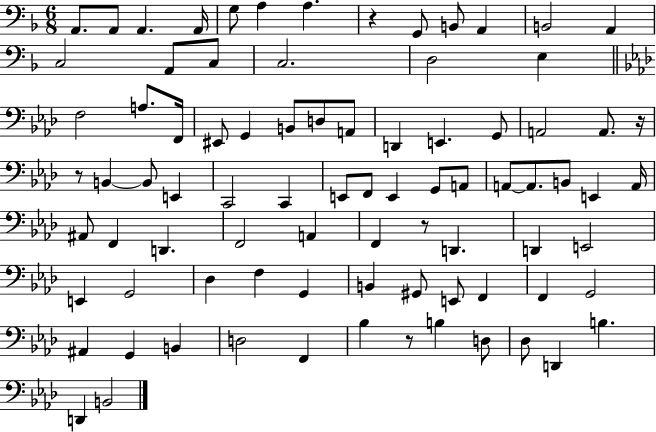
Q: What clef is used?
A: bass